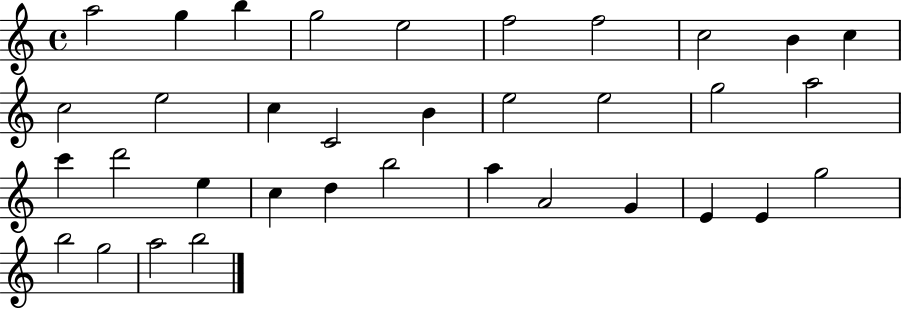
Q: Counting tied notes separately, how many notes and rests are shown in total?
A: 35